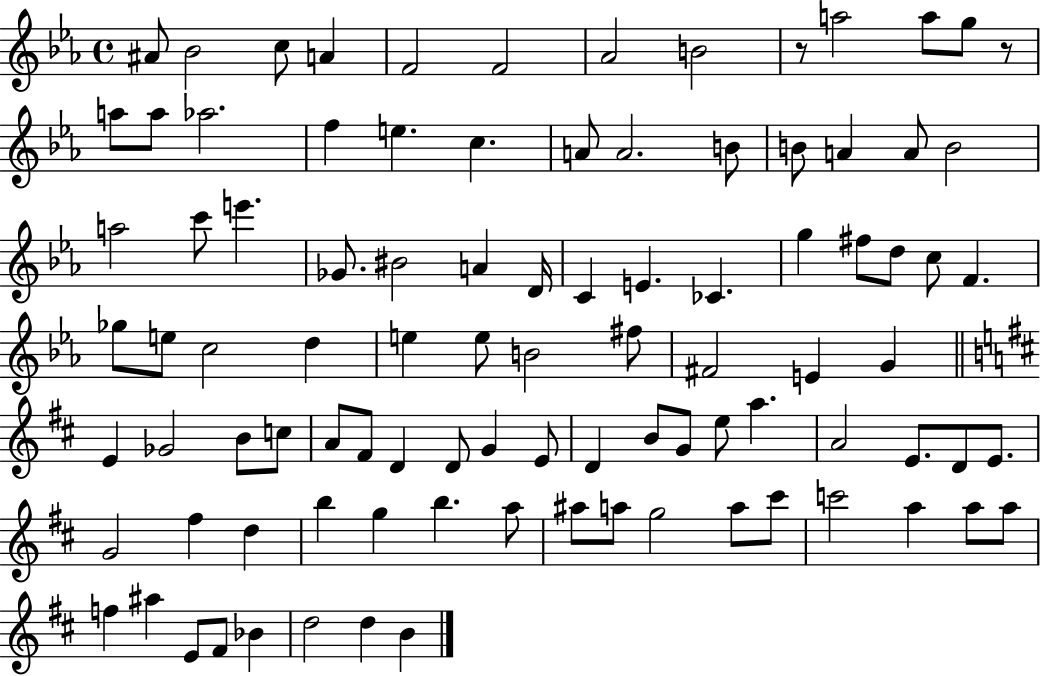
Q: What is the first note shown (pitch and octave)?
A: A#4